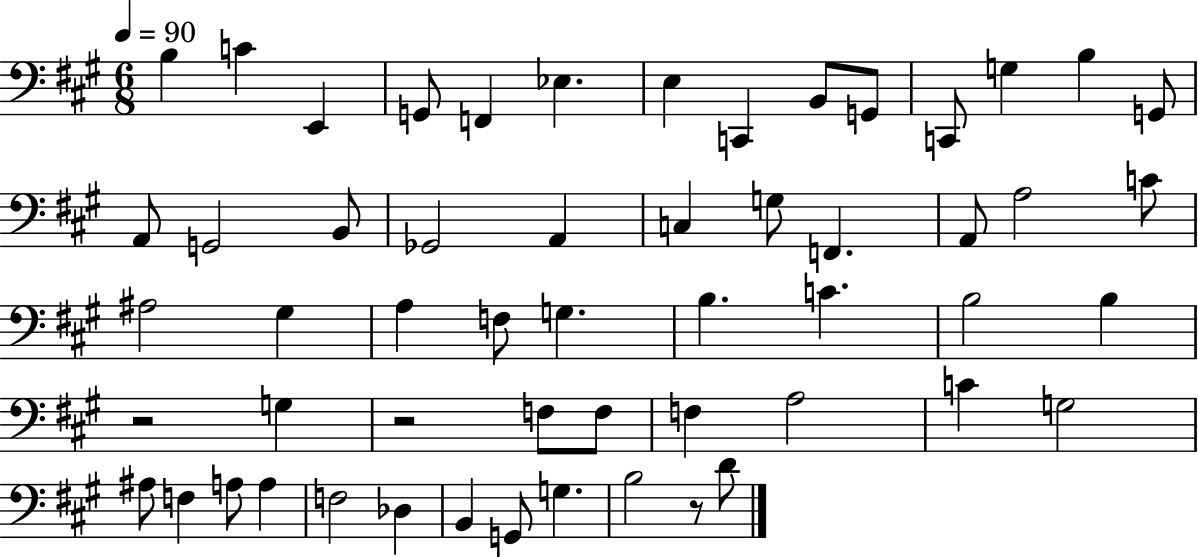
B3/q C4/q E2/q G2/e F2/q Eb3/q. E3/q C2/q B2/e G2/e C2/e G3/q B3/q G2/e A2/e G2/h B2/e Gb2/h A2/q C3/q G3/e F2/q. A2/e A3/h C4/e A#3/h G#3/q A3/q F3/e G3/q. B3/q. C4/q. B3/h B3/q R/h G3/q R/h F3/e F3/e F3/q A3/h C4/q G3/h A#3/e F3/q A3/e A3/q F3/h Db3/q B2/q G2/e G3/q. B3/h R/e D4/e